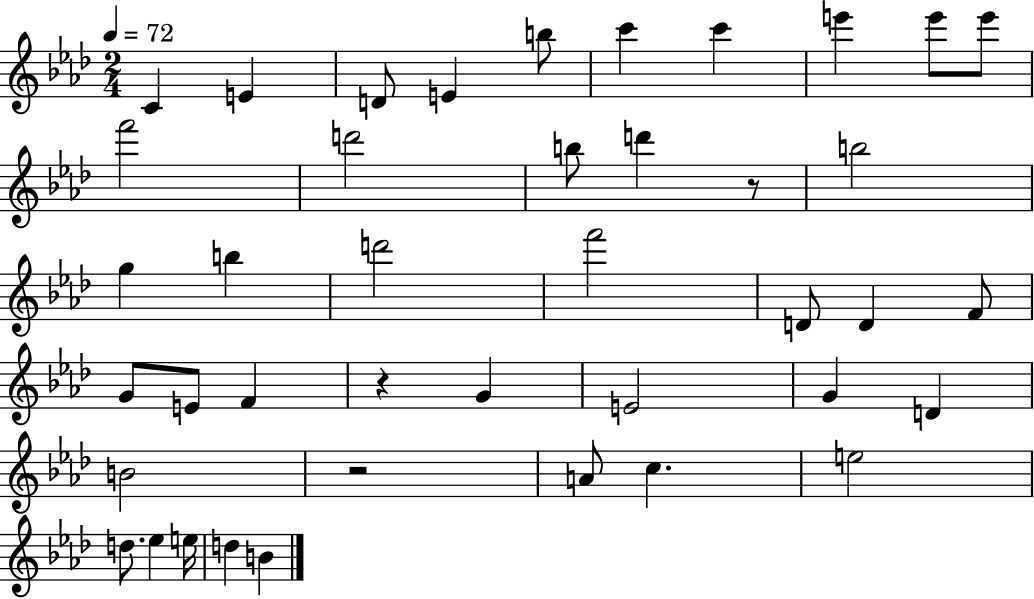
{
  \clef treble
  \numericTimeSignature
  \time 2/4
  \key aes \major
  \tempo 4 = 72
  c'4 e'4 | d'8 e'4 b''8 | c'''4 c'''4 | e'''4 e'''8 e'''8 | \break f'''2 | d'''2 | b''8 d'''4 r8 | b''2 | \break g''4 b''4 | d'''2 | f'''2 | d'8 d'4 f'8 | \break g'8 e'8 f'4 | r4 g'4 | e'2 | g'4 d'4 | \break b'2 | r2 | a'8 c''4. | e''2 | \break d''8. ees''4 e''16 | d''4 b'4 | \bar "|."
}